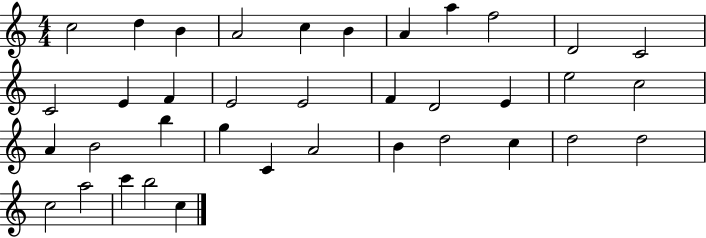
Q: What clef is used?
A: treble